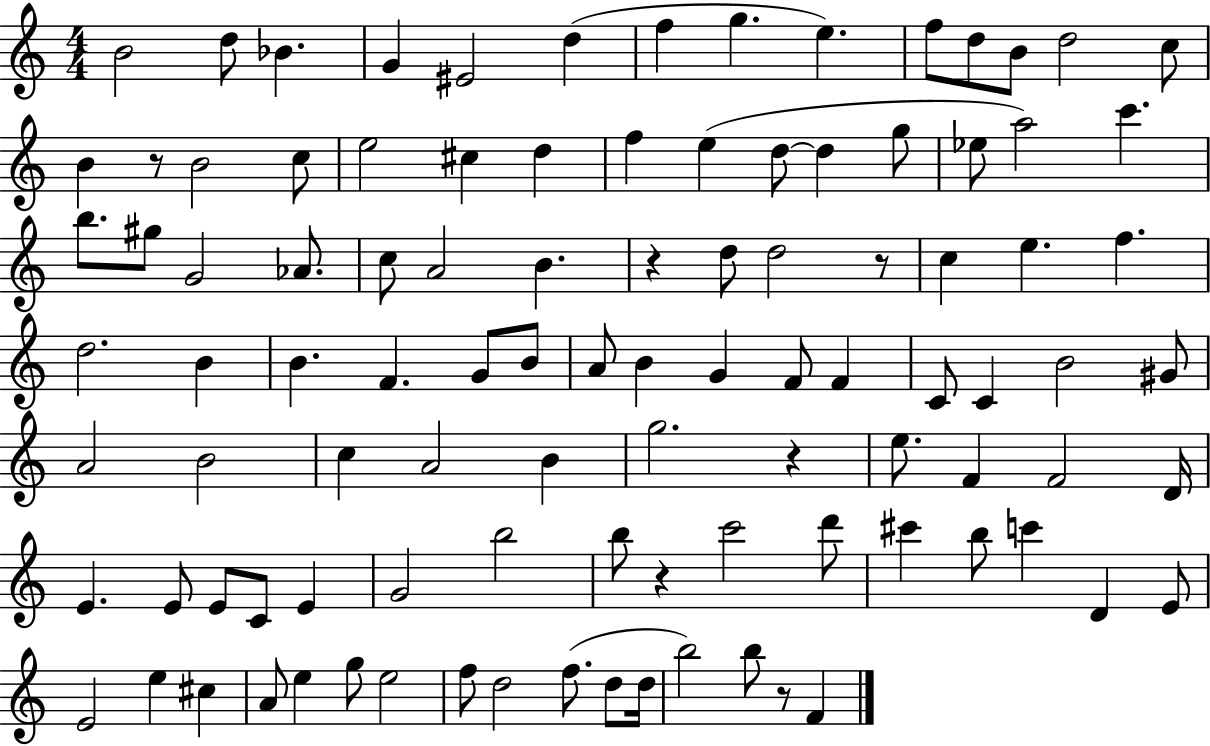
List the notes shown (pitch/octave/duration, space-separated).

B4/h D5/e Bb4/q. G4/q E#4/h D5/q F5/q G5/q. E5/q. F5/e D5/e B4/e D5/h C5/e B4/q R/e B4/h C5/e E5/h C#5/q D5/q F5/q E5/q D5/e D5/q G5/e Eb5/e A5/h C6/q. B5/e. G#5/e G4/h Ab4/e. C5/e A4/h B4/q. R/q D5/e D5/h R/e C5/q E5/q. F5/q. D5/h. B4/q B4/q. F4/q. G4/e B4/e A4/e B4/q G4/q F4/e F4/q C4/e C4/q B4/h G#4/e A4/h B4/h C5/q A4/h B4/q G5/h. R/q E5/e. F4/q F4/h D4/s E4/q. E4/e E4/e C4/e E4/q G4/h B5/h B5/e R/q C6/h D6/e C#6/q B5/e C6/q D4/q E4/e E4/h E5/q C#5/q A4/e E5/q G5/e E5/h F5/e D5/h F5/e. D5/e D5/s B5/h B5/e R/e F4/q